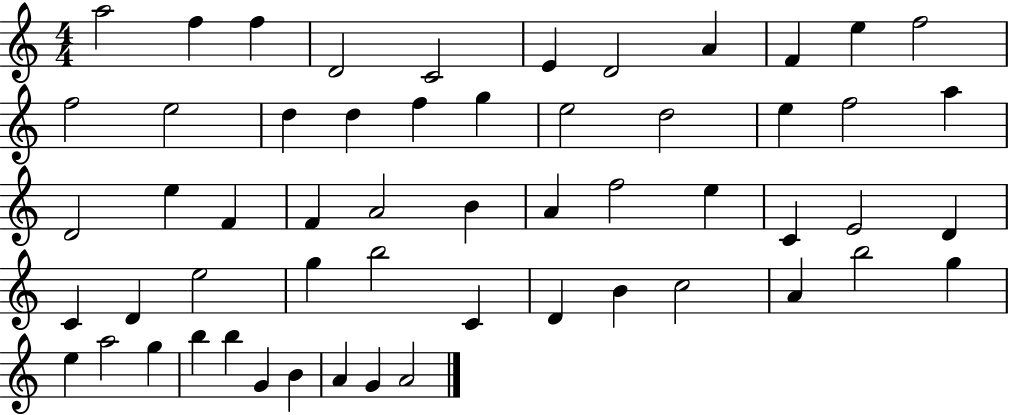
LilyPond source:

{
  \clef treble
  \numericTimeSignature
  \time 4/4
  \key c \major
  a''2 f''4 f''4 | d'2 c'2 | e'4 d'2 a'4 | f'4 e''4 f''2 | \break f''2 e''2 | d''4 d''4 f''4 g''4 | e''2 d''2 | e''4 f''2 a''4 | \break d'2 e''4 f'4 | f'4 a'2 b'4 | a'4 f''2 e''4 | c'4 e'2 d'4 | \break c'4 d'4 e''2 | g''4 b''2 c'4 | d'4 b'4 c''2 | a'4 b''2 g''4 | \break e''4 a''2 g''4 | b''4 b''4 g'4 b'4 | a'4 g'4 a'2 | \bar "|."
}